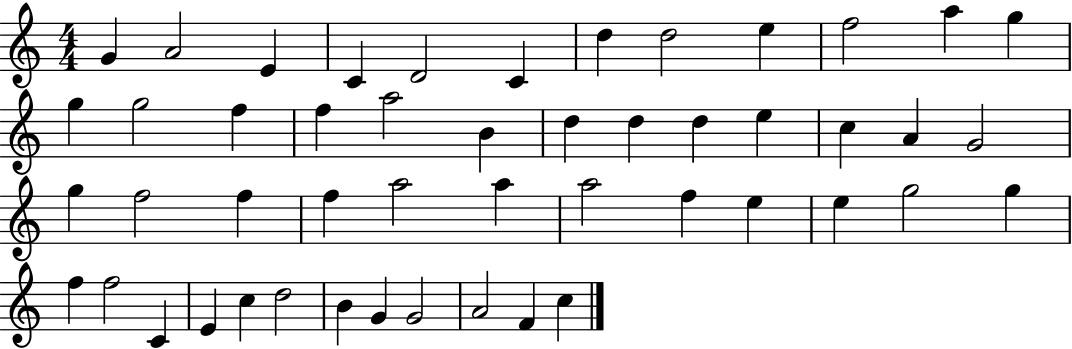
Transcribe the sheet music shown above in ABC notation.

X:1
T:
M:4/4
L:1/8
K:C
G2 A4 E2 | C2 D4 C2 | d2 d4 e2 | f4 a2 g2 |
g2 g4 f2 | f2 a4 B2 | d2 d2 d2 e2 | c2 A2 G4 |
g2 f4 f2 | f2 a4 a2 | a4 f2 e2 | e2 g4 g2 |
f2 f4 C2 | E2 c2 d4 | B2 G2 G4 | A4 F2 c2 |]